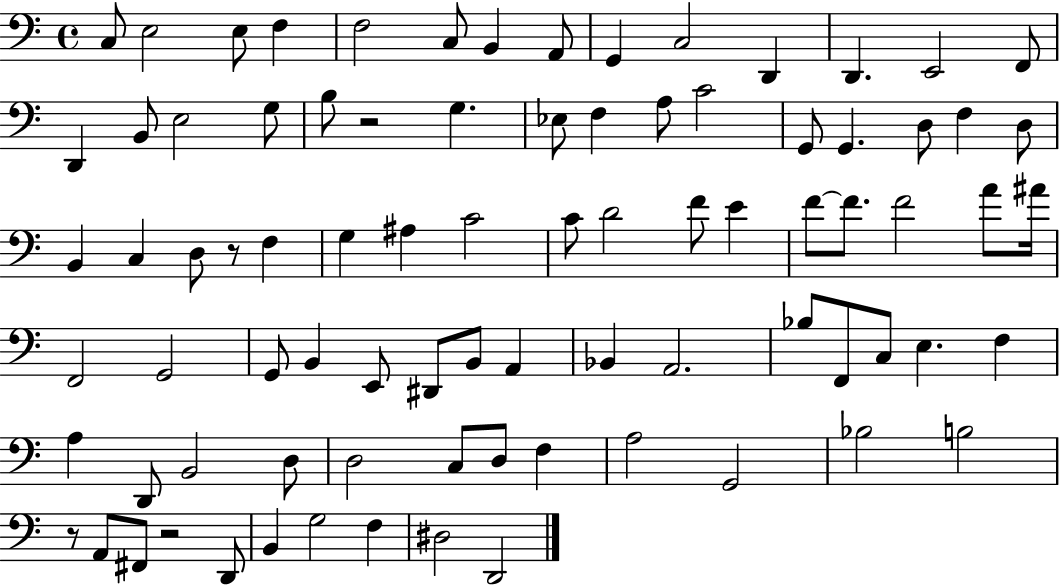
{
  \clef bass
  \time 4/4
  \defaultTimeSignature
  \key c \major
  c8 e2 e8 f4 | f2 c8 b,4 a,8 | g,4 c2 d,4 | d,4. e,2 f,8 | \break d,4 b,8 e2 g8 | b8 r2 g4. | ees8 f4 a8 c'2 | g,8 g,4. d8 f4 d8 | \break b,4 c4 d8 r8 f4 | g4 ais4 c'2 | c'8 d'2 f'8 e'4 | f'8~ f'8. f'2 a'8 ais'16 | \break f,2 g,2 | g,8 b,4 e,8 dis,8 b,8 a,4 | bes,4 a,2. | bes8 f,8 c8 e4. f4 | \break a4 d,8 b,2 d8 | d2 c8 d8 f4 | a2 g,2 | bes2 b2 | \break r8 a,8 fis,8 r2 d,8 | b,4 g2 f4 | dis2 d,2 | \bar "|."
}